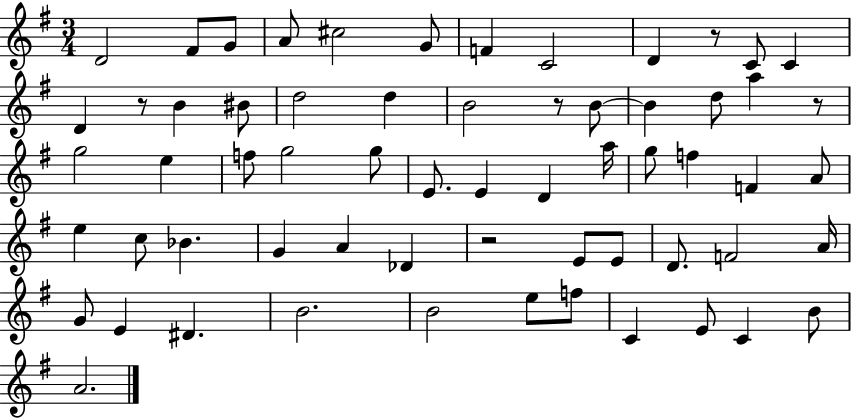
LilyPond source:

{
  \clef treble
  \numericTimeSignature
  \time 3/4
  \key g \major
  d'2 fis'8 g'8 | a'8 cis''2 g'8 | f'4 c'2 | d'4 r8 c'8 c'4 | \break d'4 r8 b'4 bis'8 | d''2 d''4 | b'2 r8 b'8~ | b'4 d''8 a''4 r8 | \break g''2 e''4 | f''8 g''2 g''8 | e'8. e'4 d'4 a''16 | g''8 f''4 f'4 a'8 | \break e''4 c''8 bes'4. | g'4 a'4 des'4 | r2 e'8 e'8 | d'8. f'2 a'16 | \break g'8 e'4 dis'4. | b'2. | b'2 e''8 f''8 | c'4 e'8 c'4 b'8 | \break a'2. | \bar "|."
}